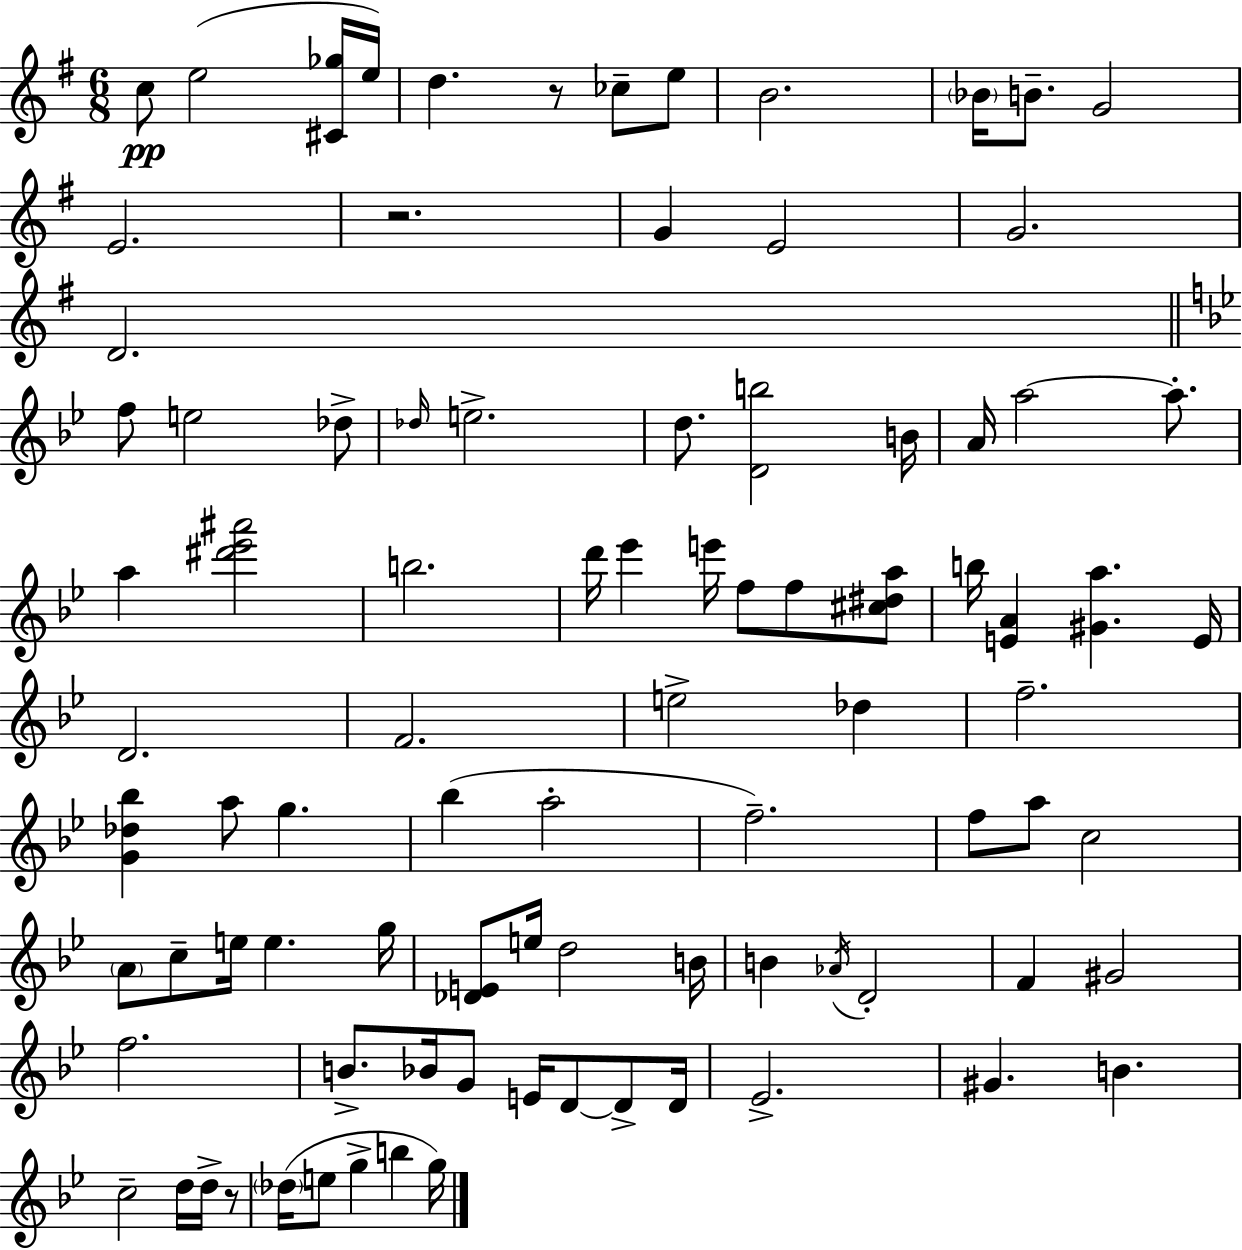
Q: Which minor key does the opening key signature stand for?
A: E minor